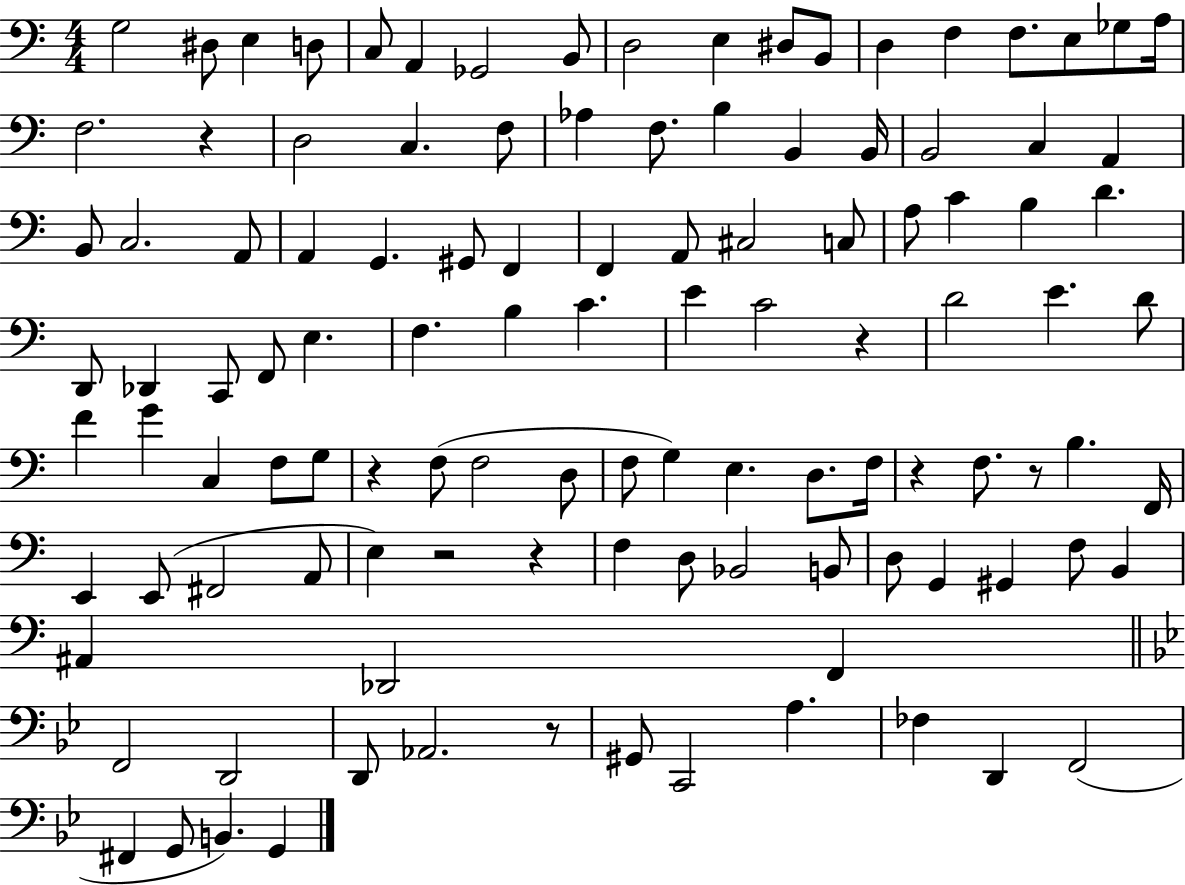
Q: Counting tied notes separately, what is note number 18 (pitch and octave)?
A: A3